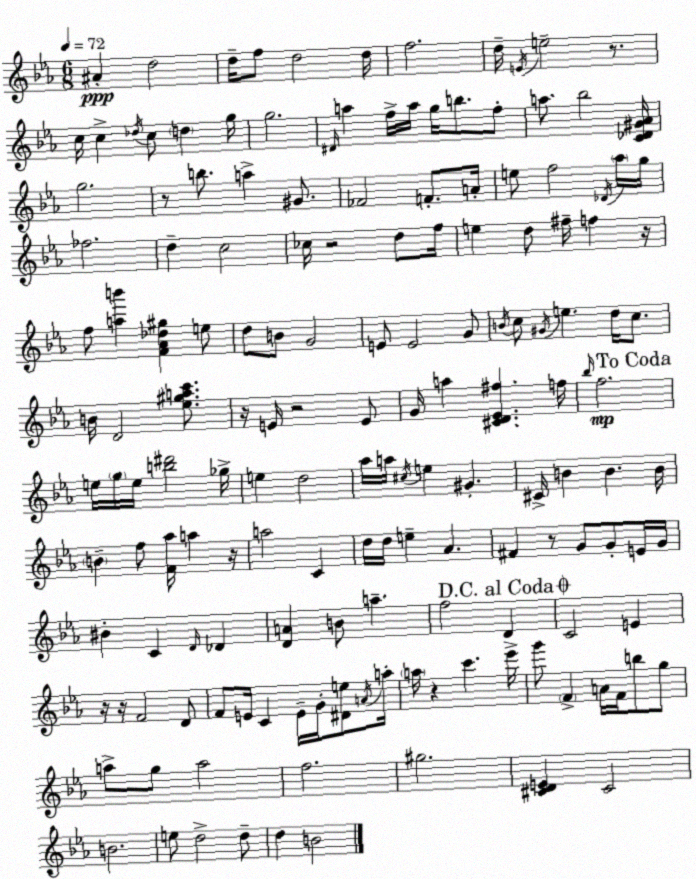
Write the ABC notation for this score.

X:1
T:
M:6/8
L:1/8
Q:1/4=72
K:Eb
!ppp!.^A2 d4 | !tenuto!d/2 f d4 d/2 | f6 | !tenuto!d/2 {/=E/2} !tenuto!=e4 z3/2 |
c/2 !accent!c2 {/_d/2} c =d2 g/2 | g6 | {^D/2} =a2 !accent!f/2 =a/2 g/2 =b3/2 .f | =a3/2 b4 [C_D^G_A]/2 |
g6 | z =b3/2 !accent!=a2 ^G3/2 | _F4 .=F3/2 .=A/2 | =e f4 {/_D/2} a/2 g/2 |
_f6 | !tenuto!d2 c4 | _c/2 z4 d f/2 | =e2 d !tenuto!^f/2 =f2 z/2 |
f [=a=b']2 [F_A_d^g]2 =e | d =B G4 | =E =E4 G | {/=B/2} c {/^G/2} =e3 d/2 c3/2 |
=B/2 D4 [e^g=ac']3/2 | z/2 =E/2 z4 =E | G/2 =a2 [^CDE^f]3 =f/2 | {b/2} !mp!f6 "^To Coda"|
=e/2 g/2 =e/2 [=b^d']4 !accent!_g/2 | =e2 d4 | a/2 =a/2 {/^c/2} =e2 .^G3 | !accent!^C/2 =B2 =B3 =B/2 |
!tenuto!=B2 f [Fa]/2 =a2 z/2 | =a4 C2 | d/2 d/2 !tenuto!=e2 A3 | ^F2 z G .G =E/2 G/2 |
.^B2 C2 {D/2} _D2 | [D=A]2 =B !tenuto!=a3 | f4 D2 "^D.C. al Coda"| !coda!C4 =E2 |
z/2 z/2 F4 D | F =E/2 C2 !tenuto!=E/2 .G/2 [^D=e] {/=A/2} .=a/2 | =a/2 z2 c'3 !accent!e'/2 | g' !accent!F2 =A/2 F/2 =b g |
!accent!=a g =a4 | f6 | ^g6 | [^CD=E]2 ^C4 |
=B6 | =e !accent!d4 !tenuto!d | d2 =B4 |]